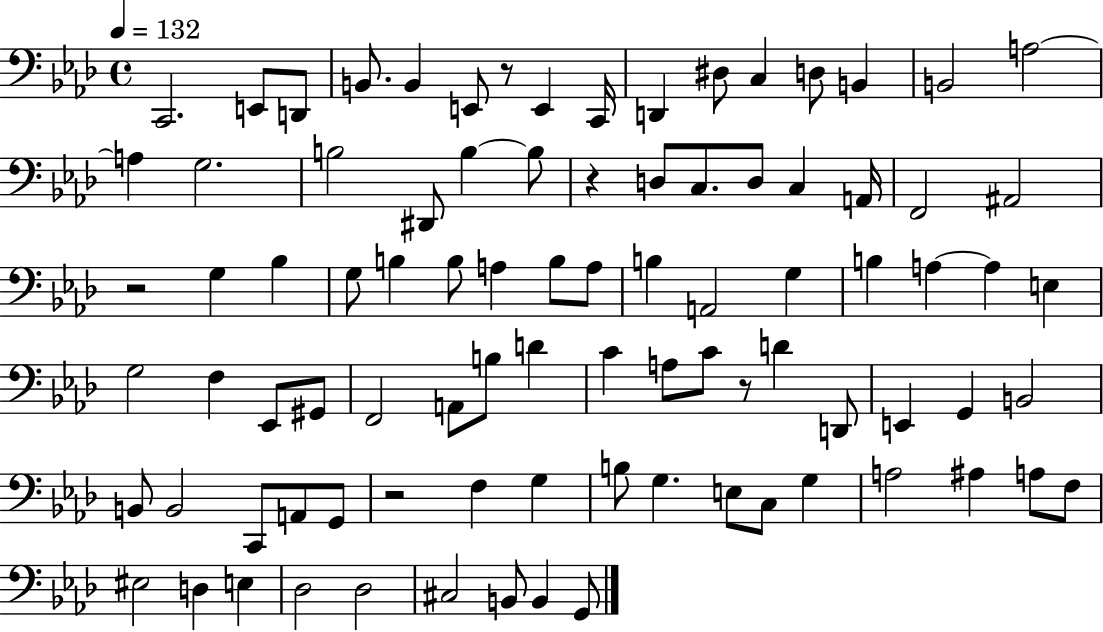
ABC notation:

X:1
T:
M:C
L:1/8
Q:1/4=132
K:Ab clef=bass
C,,6 =E,, =D,, | =B,,3/2 =B,,2 =E,, z =E,,2 C,,/2 | =D,,2 ^D, C,2 =D, =B,,2 | =B,,4 =A,4- |
=A,2 G,6 | =B,4 ^D,, =B,2- =B, | z2 =D, C,3/2 =D, C,2 =A,,/2 | F,,4 ^A,,4 |
z4 G,2 B,2 | G, =B,2 =B, =A,2 =B, =A, | =B,2 =A,,4 G,2 | =B,2 =A,2- =A,2 =E,2 |
G,4 F,2 E,, ^G,, | F,,4 =A,, =B, =D2 | C2 =A, C z =D2 =D,, | =E,,2 G,,2 =B,,4 |
=B,, =B,,4 C,, =A,, G,, | z4 F,2 G,2 | =B, G,3 =E, C, G,2 | =A,4 ^A,2 =A, F, |
^E,4 =D,2 =E,2 | D,4 D,4 | ^C,4 =B,, =B,,2 G,, |]